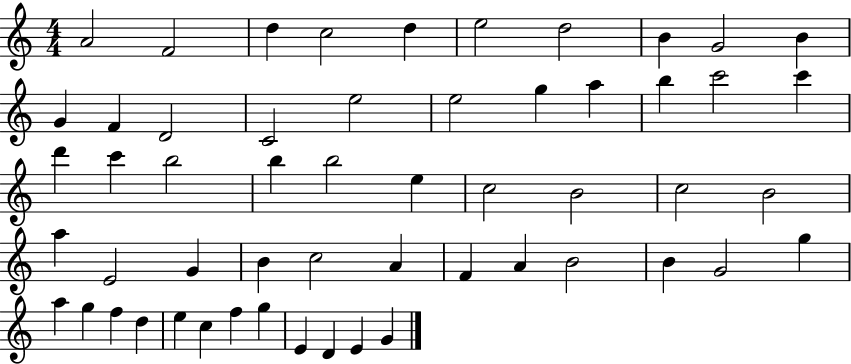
X:1
T:
M:4/4
L:1/8
K:C
A4 F4 | d2 c4 d2 | e4 d4 | B2 G4 B2 |
G2 F2 D4 | C4 e4 | e4 g2 a2 | b2 c'4 c'2 |
d'2 c'2 b4 | b2 b4 e2 | c4 B4 | c4 B4 |
a2 E4 G2 | B2 c4 A2 | F2 A2 B4 | B2 G4 g2 |
a2 g2 f2 d2 | e2 c2 f2 g2 | E2 D2 E2 G2 |]